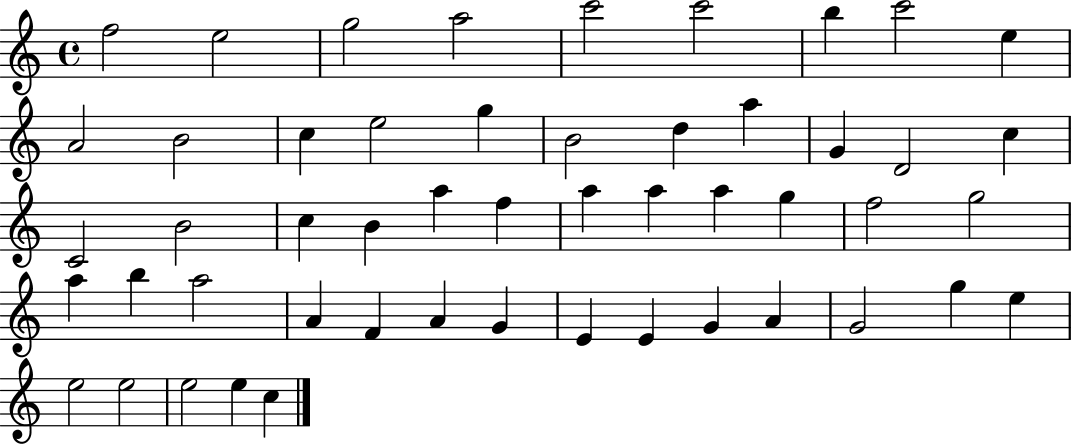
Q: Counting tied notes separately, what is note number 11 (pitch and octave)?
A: B4